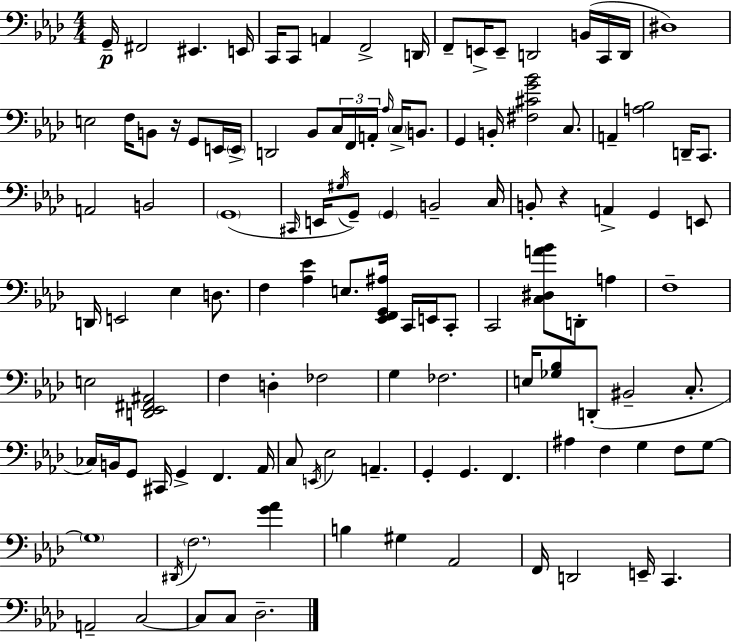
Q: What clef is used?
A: bass